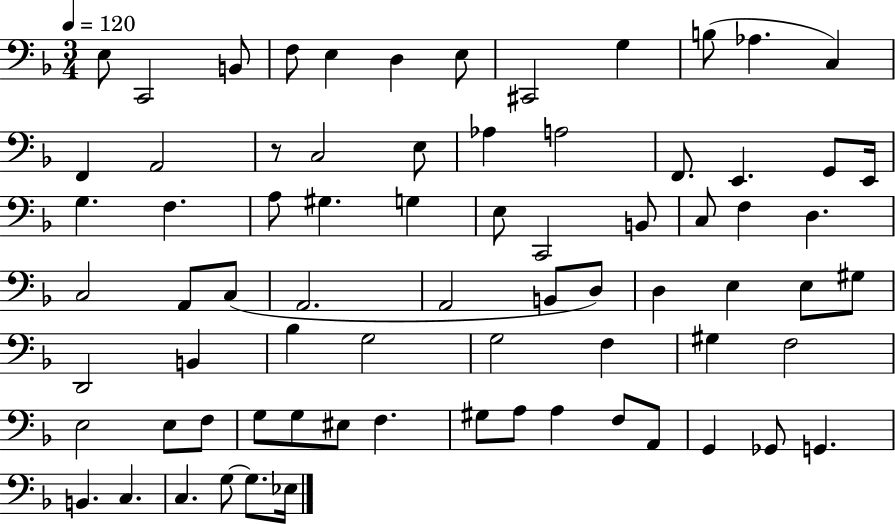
{
  \clef bass
  \numericTimeSignature
  \time 3/4
  \key f \major
  \tempo 4 = 120
  e8 c,2 b,8 | f8 e4 d4 e8 | cis,2 g4 | b8( aes4. c4) | \break f,4 a,2 | r8 c2 e8 | aes4 a2 | f,8. e,4. g,8 e,16 | \break g4. f4. | a8 gis4. g4 | e8 c,2 b,8 | c8 f4 d4. | \break c2 a,8 c8( | a,2. | a,2 b,8 d8) | d4 e4 e8 gis8 | \break d,2 b,4 | bes4 g2 | g2 f4 | gis4 f2 | \break e2 e8 f8 | g8 g8 eis8 f4. | gis8 a8 a4 f8 a,8 | g,4 ges,8 g,4. | \break b,4. c4. | c4. g8~ g8. ees16 | \bar "|."
}